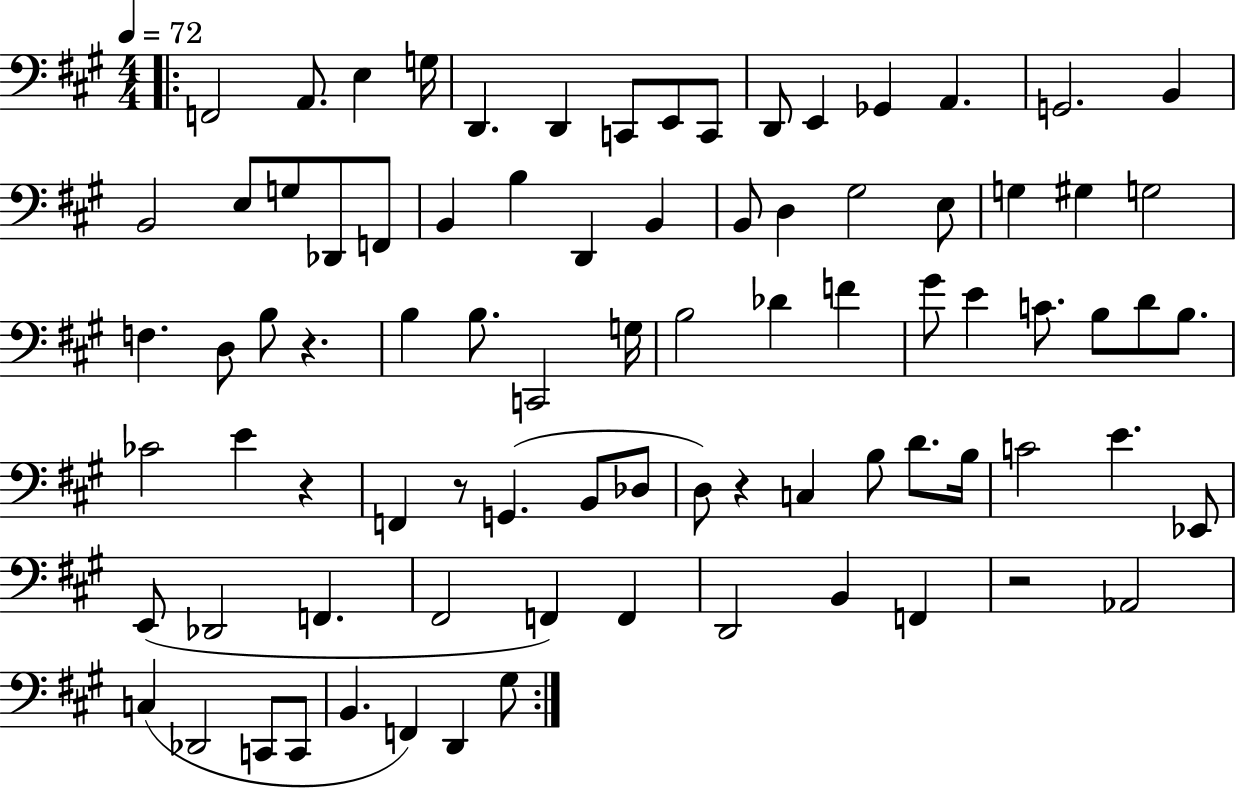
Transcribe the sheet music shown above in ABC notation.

X:1
T:
M:4/4
L:1/8
Q:1/4=72
K:A clef=bass
|: =F,,4 A,,3/2 E,2 =G,/2 | D,,3 D,,2 =C,, E,, =C,, | D,, E,,2 _G,,2 A,,3 | =G,,6 B,,2 |
B,,4 E, =G, _D,, =F,, | B,,2 B,2 D,,2 B,,2 | B,, D,2 G,4 E, | =G,2 ^G,2 =G,4 |
=F,3 D, B, z3 | B,2 B,3/2 =C,,4 =G,/2 | B,4 _D2 =F2 | G E2 =C3/2 B, D B,3/2 |
_C4 E2 z2 | =F,,2 z (=G,,3 B,, _D, | D,) z2 =C,2 B, D3/2 B,/2 | =C4 E3 _E,, |
(E,, _D,,4 =F,,3 | F,,4 =F,,2) =F,,2 | D,,4 B,,2 =F,,2 | z4 _A,,4 |
(=C,2 _D,,4 =C,, =C,, | B,,3 =F,,2) D,,2 G, :|